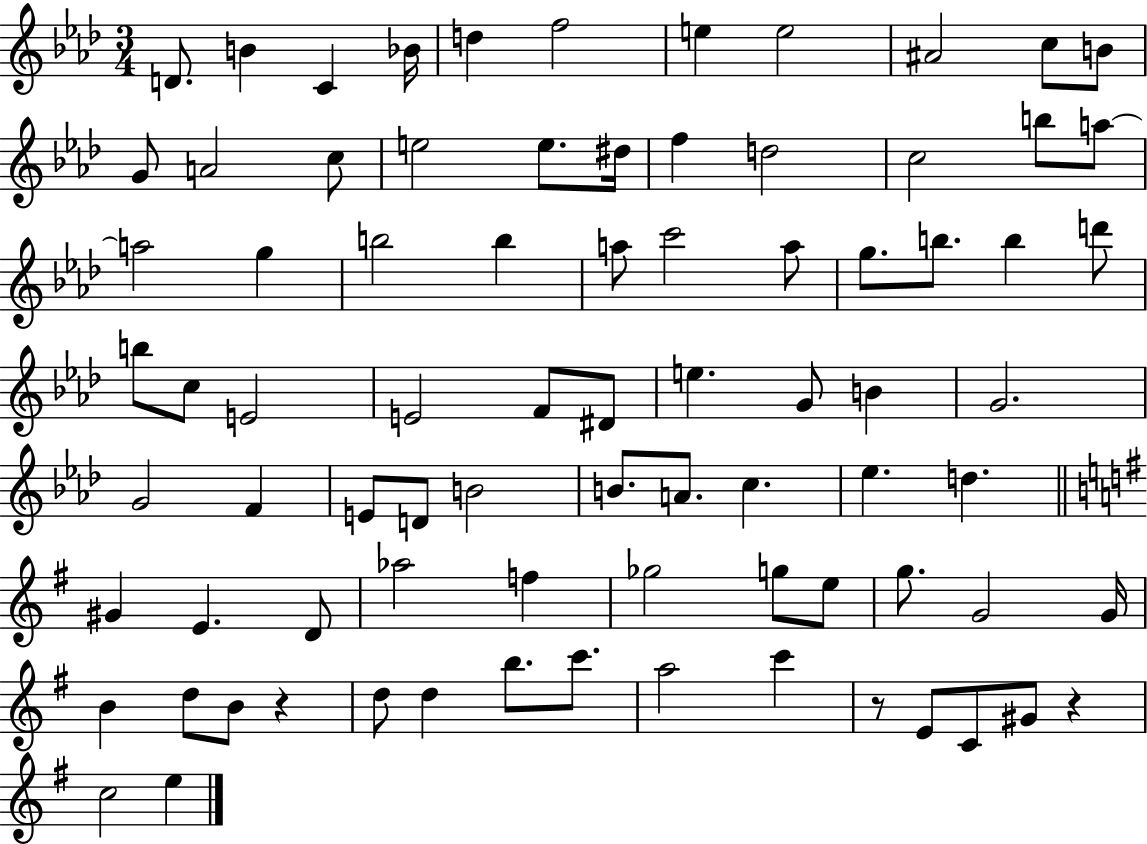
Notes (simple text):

D4/e. B4/q C4/q Bb4/s D5/q F5/h E5/q E5/h A#4/h C5/e B4/e G4/e A4/h C5/e E5/h E5/e. D#5/s F5/q D5/h C5/h B5/e A5/e A5/h G5/q B5/h B5/q A5/e C6/h A5/e G5/e. B5/e. B5/q D6/e B5/e C5/e E4/h E4/h F4/e D#4/e E5/q. G4/e B4/q G4/h. G4/h F4/q E4/e D4/e B4/h B4/e. A4/e. C5/q. Eb5/q. D5/q. G#4/q E4/q. D4/e Ab5/h F5/q Gb5/h G5/e E5/e G5/e. G4/h G4/s B4/q D5/e B4/e R/q D5/e D5/q B5/e. C6/e. A5/h C6/q R/e E4/e C4/e G#4/e R/q C5/h E5/q